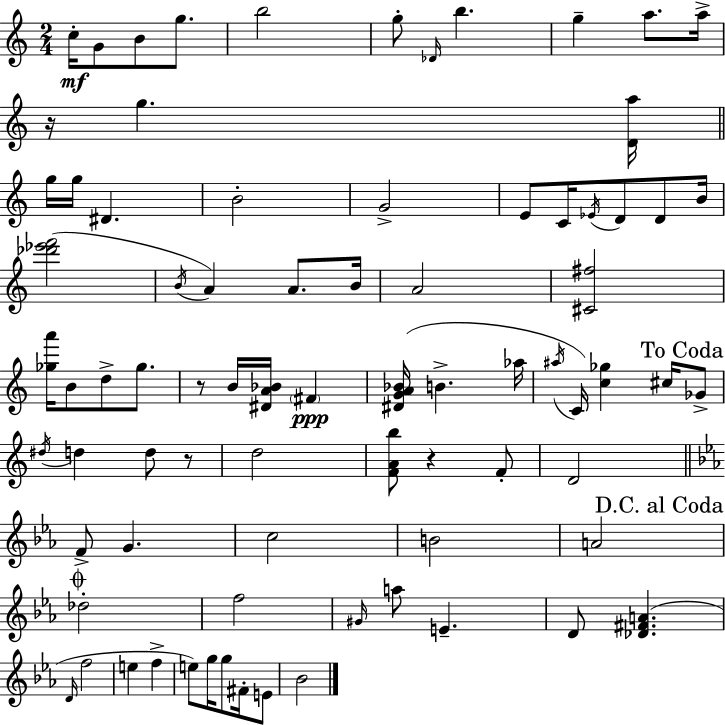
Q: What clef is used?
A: treble